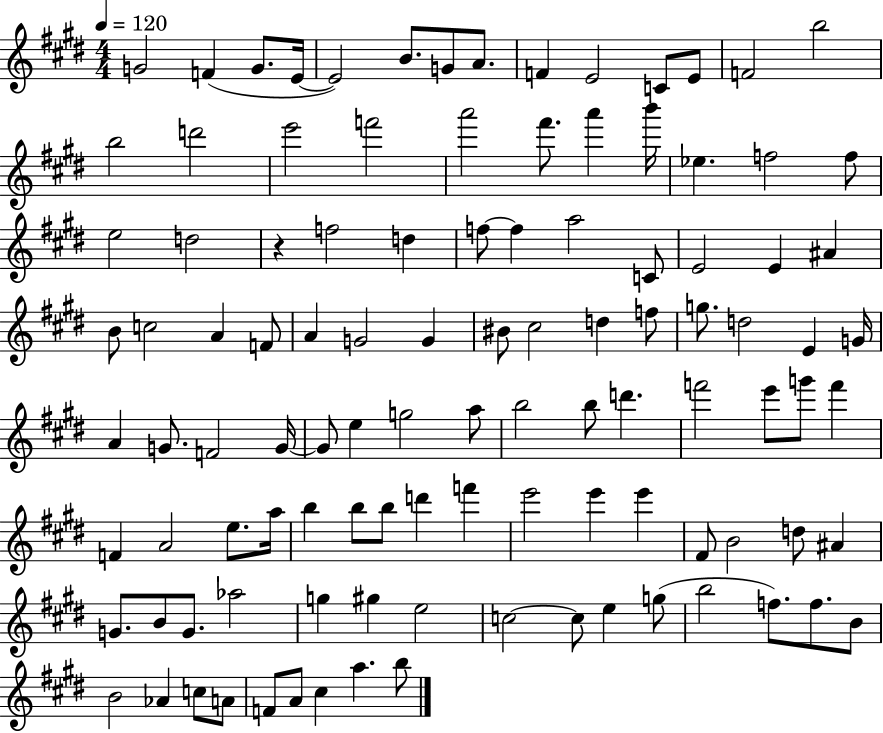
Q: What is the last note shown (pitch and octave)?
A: B5